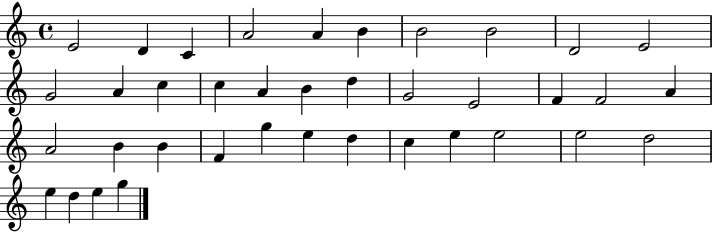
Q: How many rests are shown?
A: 0